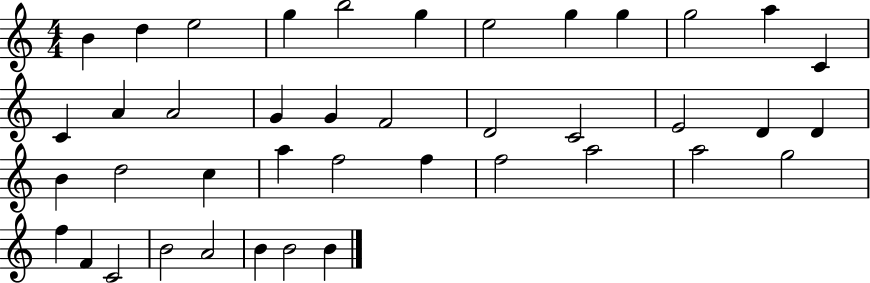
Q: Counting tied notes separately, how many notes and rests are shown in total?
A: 41